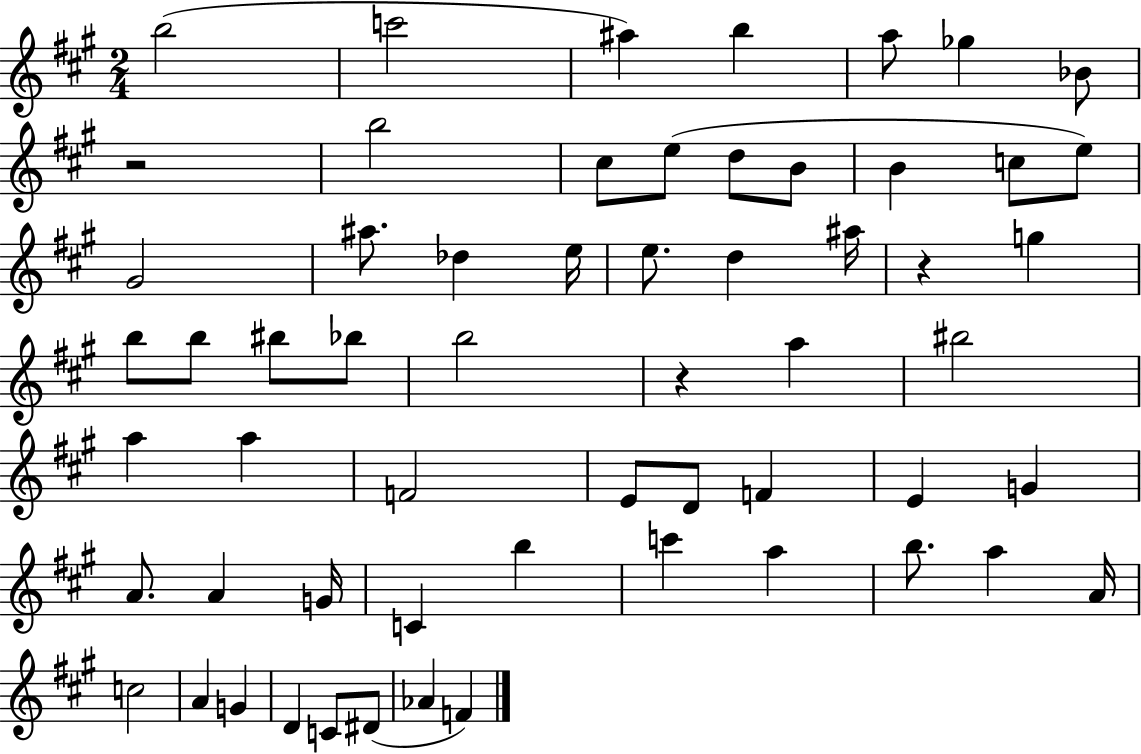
B5/h C6/h A#5/q B5/q A5/e Gb5/q Bb4/e R/h B5/h C#5/e E5/e D5/e B4/e B4/q C5/e E5/e G#4/h A#5/e. Db5/q E5/s E5/e. D5/q A#5/s R/q G5/q B5/e B5/e B#5/e Bb5/e B5/h R/q A5/q B#5/h A5/q A5/q F4/h E4/e D4/e F4/q E4/q G4/q A4/e. A4/q G4/s C4/q B5/q C6/q A5/q B5/e. A5/q A4/s C5/h A4/q G4/q D4/q C4/e D#4/e Ab4/q F4/q